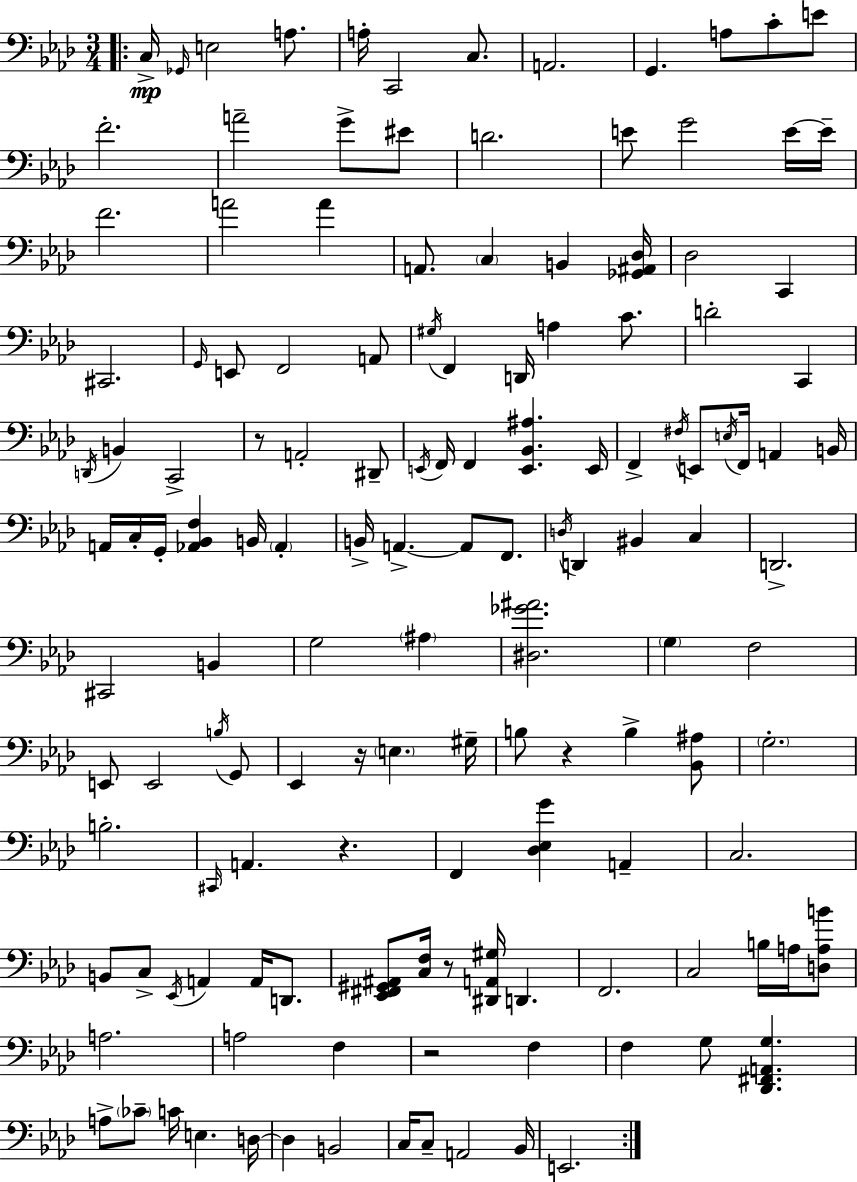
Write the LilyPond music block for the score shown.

{
  \clef bass
  \numericTimeSignature
  \time 3/4
  \key f \minor
  \repeat volta 2 { \bar ".|:" c16->\mp \grace { ges,16 } e2 a8. | a16-. c,2 c8. | a,2. | g,4. a8 c'8-. e'8 | \break f'2.-. | a'2-- g'8-> eis'8 | d'2. | e'8 g'2 e'16~ e'16-- | \break f'2. | a'2 a'4 | a,8. \parenthesize c4 b,4 <ges, ais, des>16 | des2 c,4 | \break cis,2. | \grace { g,16 } e,8 f,2 a,8 | \acciaccatura { gis16 } f,4 d,16 a4 c'8. | d'2-. c,4 | \break \acciaccatura { d,16 } b,4 c,2-> | r8 a,2-. dis,8-- | \acciaccatura { e,16 } f,16 f,4 <e, bes, ais>4. e,16 | f,4-> \acciaccatura { fis16 } e,8 \acciaccatura { e16 } f,16 a,4 b,16 | \break a,16 c16-. g,16-. <aes, bes, f>4 b,16 \parenthesize aes,4-. | b,16-> a,4.->~ a,8 f,8. | \acciaccatura { d16 } d,4 bis,4 c4 | d,2.-> | \break cis,2 b,4 | g2 \parenthesize ais4 | <dis ges' ais'>2. | \parenthesize g4 f2 | \break e,8 e,2 \acciaccatura { b16 } g,8 | ees,4 r16 \parenthesize e4. gis16-- | b8 r4 b4-> <bes, ais>8 | \parenthesize g2.-. | \break b2.-. | \grace { cis,16 } a,4. r4. | f,4 <des ees g'>4 a,4-- | c2. | \break b,8 c8-> \acciaccatura { ees,16 } a,4 a,16 d,8. | <ees, fis, gis, ais,>8 <c f>16 r8 <dis, a, gis>16 d,4. | f,2. | c2 b16 a16 <d a b'>8 | \break a2. | a2 f4 | r2 f4 | f4 g8 <des, fis, a, g>4. | \break a8-> \parenthesize ces'8-- c'16 e4. d16~ | d4 b,2 | c16 c8-- a,2 bes,16 | e,2. | \break }
}